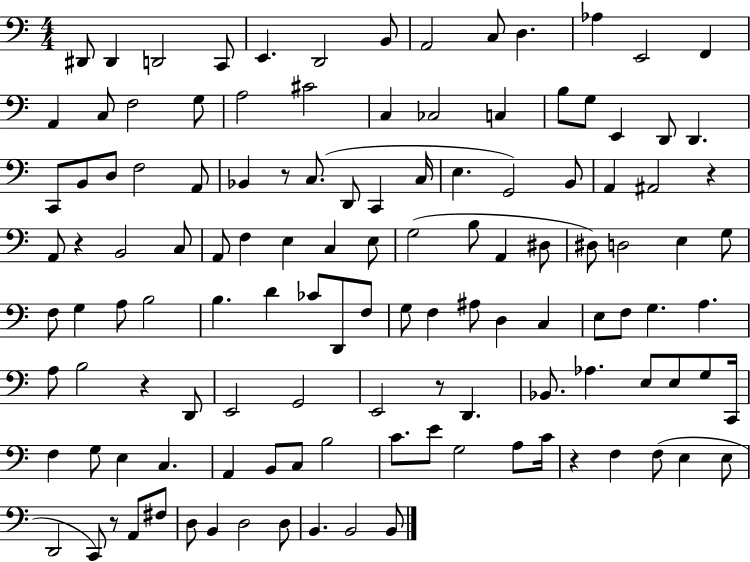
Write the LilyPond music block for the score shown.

{
  \clef bass
  \numericTimeSignature
  \time 4/4
  \key c \major
  dis,8 dis,4 d,2 c,8 | e,4. d,2 b,8 | a,2 c8 d4. | aes4 e,2 f,4 | \break a,4 c8 f2 g8 | a2 cis'2 | c4 ces2 c4 | b8 g8 e,4 d,8 d,4. | \break c,8 b,8 d8 f2 a,8 | bes,4 r8 c8.( d,8 c,4 c16 | e4. g,2) b,8 | a,4 ais,2 r4 | \break a,8 r4 b,2 c8 | a,8 f4 e4 c4 e8 | g2( b8 a,4 dis8 | dis8) d2 e4 g8 | \break f8 g4 a8 b2 | b4. d'4 ces'8 d,8 f8 | g8 f4 ais8 d4 c4 | e8 f8 g4. a4. | \break a8 b2 r4 d,8 | e,2 g,2 | e,2 r8 d,4. | bes,8. aes4. e8 e8 g8 c,16 | \break f4 g8 e4 c4. | a,4 b,8 c8 b2 | c'8. e'8 g2 a8 c'16 | r4 f4 f8( e4 e8 | \break d,2 c,8) r8 a,8 fis8 | d8 b,4 d2 d8 | b,4. b,2 b,8 | \bar "|."
}